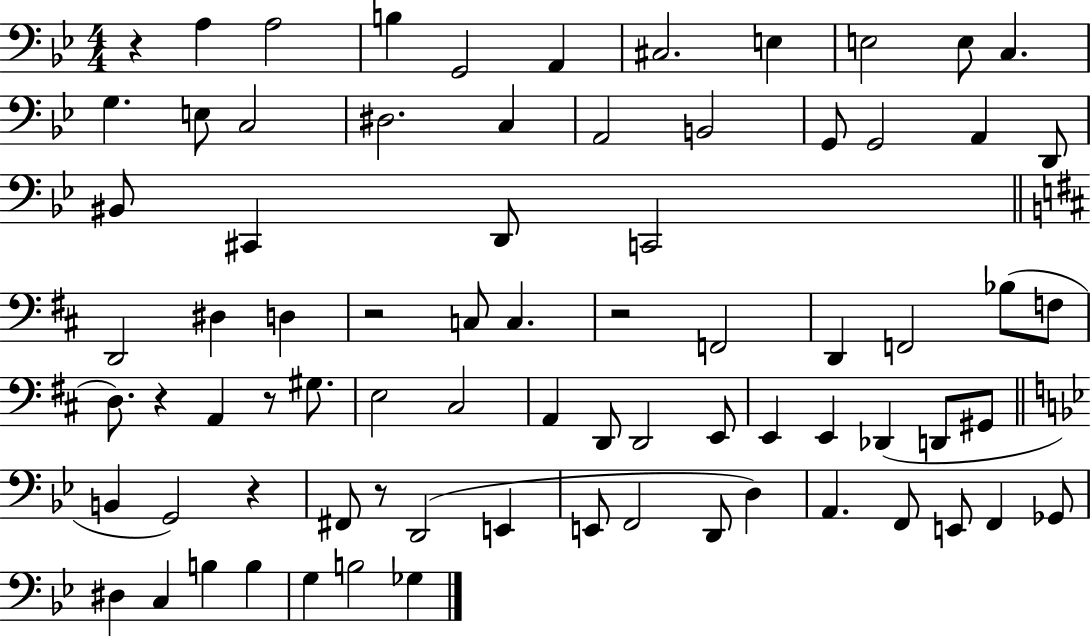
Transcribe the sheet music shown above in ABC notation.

X:1
T:
M:4/4
L:1/8
K:Bb clef=bass
z2 A,2 A,4 | =B,2 G,,4 A,,2 | ^C,6 =E,2 | =E,4 =E, C,3 |
G,3 =E, C,4 | ^D,6 C,2 | A,,4 =B,,4 | G,, G,,4 A,,2 D,, |
^B,, ^C,,2 D,, =C,,4 ||
K:Bm clef=bass
D,,4 ^D,2 =D,2 | z4 =C, =C,3 | z4 =F,,4 | D,,2 =F,,4 (_B, =F, |
D,3/2) z2 A,,2 z ^G,3/2 | E,4 C,4 | A,,2 D,, D,,4 E,, | E,,2 E,,2 (_D,,2 =D,, ^G,, ||
K:Bb clef=bass
=B,,2 G,,4) z2 | ^F,, z (D,,4 =E,,2 | =E,, F,,4 D,, D,2) | A,,3 F,, =E,, F,,2 _G,, |
^D,2 C,2 =B,2 =B,2 | G,2 =B,4 _G,2 |]